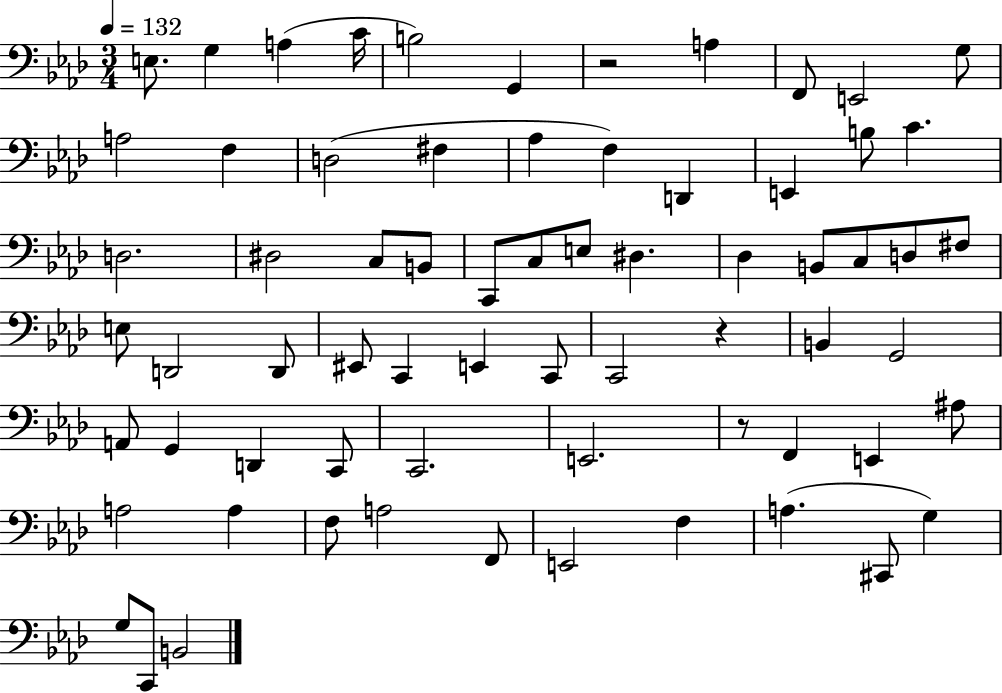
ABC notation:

X:1
T:
M:3/4
L:1/8
Q:1/4=132
K:Ab clef=bass
=E,3/2 G,2 (=A,2 C/2 | =B,4) G,,2 | z4 =A,2 | F,, =E,,4 G, |
=A,4 F,2 | (=D,4 ^F,2 | A,2 F,2) =D,,2 | =E,,2 =B, C3 |
=D,6 | ^D,4 C, =B,, | C,, C, =E, ^D,3 | D,2 =B,, C, =D, ^F, |
=E, =D,,4 =D,, | ^E,, C,,2 =E,,2 C,, | C,,4 z2 | =B,,2 G,,4 |
=A,, G,,2 =D,,2 C,, | C,,6 | =E,,6 | z F,,2 =E,,2 ^A, |
=A,4 =A,2 | F, =A,4 F,, | =E,,4 F,2 | (=A,3 ^C,, G,2) |
G, C,, =B,,4 |]